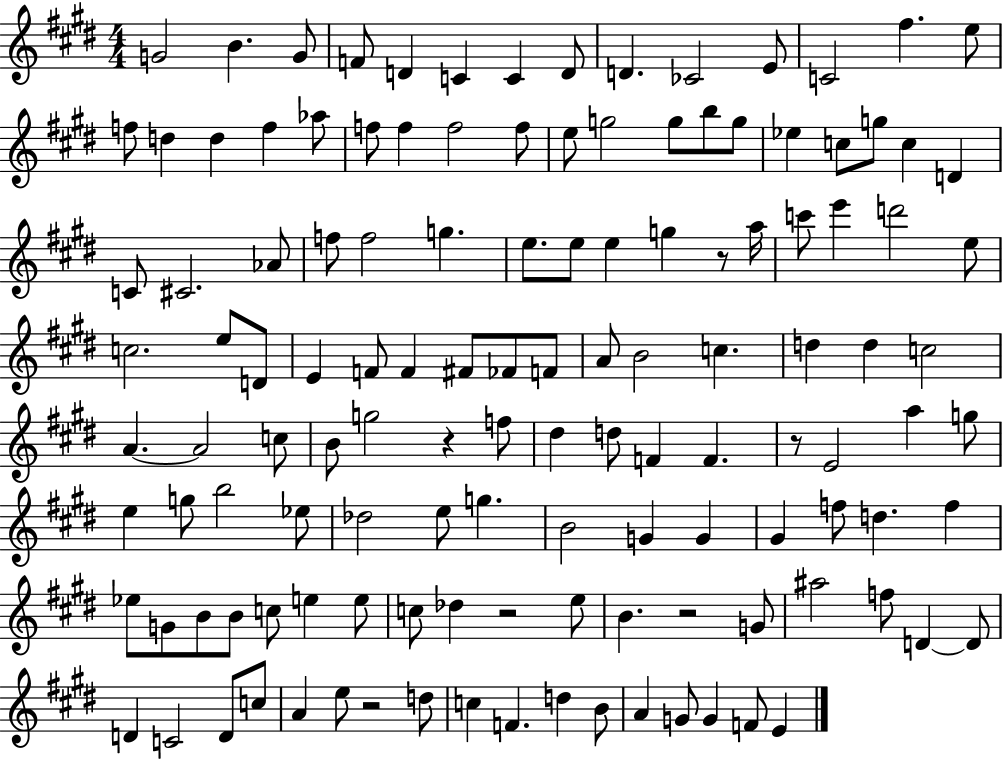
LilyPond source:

{
  \clef treble
  \numericTimeSignature
  \time 4/4
  \key e \major
  g'2 b'4. g'8 | f'8 d'4 c'4 c'4 d'8 | d'4. ces'2 e'8 | c'2 fis''4. e''8 | \break f''8 d''4 d''4 f''4 aes''8 | f''8 f''4 f''2 f''8 | e''8 g''2 g''8 b''8 g''8 | ees''4 c''8 g''8 c''4 d'4 | \break c'8 cis'2. aes'8 | f''8 f''2 g''4. | e''8. e''8 e''4 g''4 r8 a''16 | c'''8 e'''4 d'''2 e''8 | \break c''2. e''8 d'8 | e'4 f'8 f'4 fis'8 fes'8 f'8 | a'8 b'2 c''4. | d''4 d''4 c''2 | \break a'4.~ a'2 c''8 | b'8 g''2 r4 f''8 | dis''4 d''8 f'4 f'4. | r8 e'2 a''4 g''8 | \break e''4 g''8 b''2 ees''8 | des''2 e''8 g''4. | b'2 g'4 g'4 | gis'4 f''8 d''4. f''4 | \break ees''8 g'8 b'8 b'8 c''8 e''4 e''8 | c''8 des''4 r2 e''8 | b'4. r2 g'8 | ais''2 f''8 d'4~ d'8 | \break d'4 c'2 d'8 c''8 | a'4 e''8 r2 d''8 | c''4 f'4. d''4 b'8 | a'4 g'8 g'4 f'8 e'4 | \break \bar "|."
}